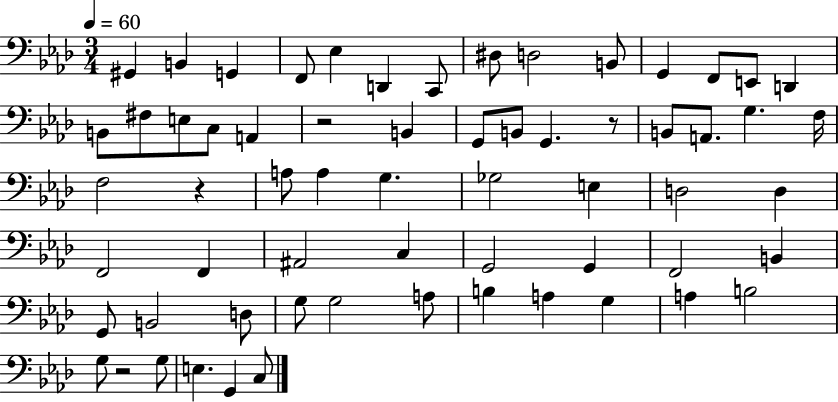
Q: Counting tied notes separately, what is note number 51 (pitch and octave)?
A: A3